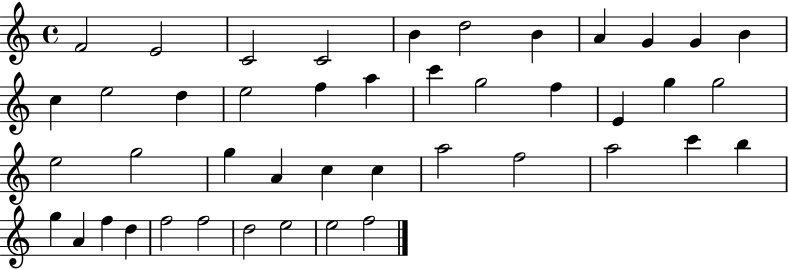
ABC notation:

X:1
T:
M:C
L:1/8
K:C
F4 E4 | C4 C4 | B2 d4 B2 | A2 G2 G2 B2 |
c2 e4 d2 | e4 f2 a2 | c'2 g4 f2 | E2 g2 g4 |
e4 g4 | g2 A2 c2 c2 | a4 f4 | a4 c'2 b2 |
g2 A2 f2 d2 | f4 f4 | d4 e4 | e4 f4 |]